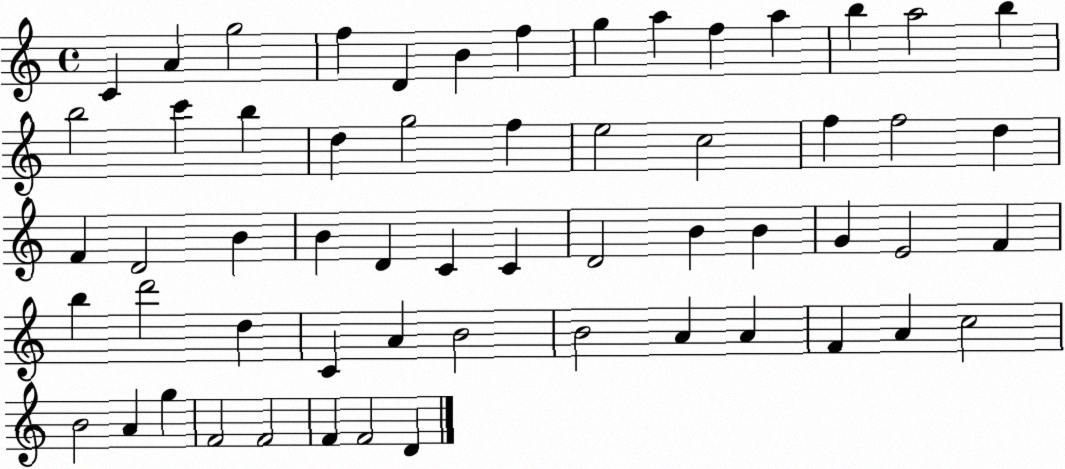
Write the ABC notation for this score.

X:1
T:
M:C
L:1/8
K:C
C2 A2 g4 | f2 D2 B2 f2 | g2 a2 f2 a2 | b2 a4 b2 |
b4 c'2 b2 | d2 g4 f2 | e4 c4 | f2 f4 d2 |
F2 D4 B2 | B2 D2 C2 C2 | D4 B2 B2 | G2 E4 F2 |
b2 d'4 d2 | C2 A2 B4 | B4 A2 A2 | F2 A2 c4 |
B4 A2 g2 | F4 F4 | F2 F4 D2 |]